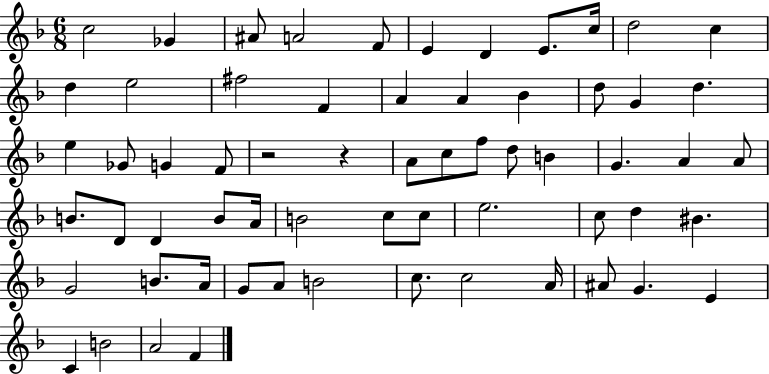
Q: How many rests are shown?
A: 2